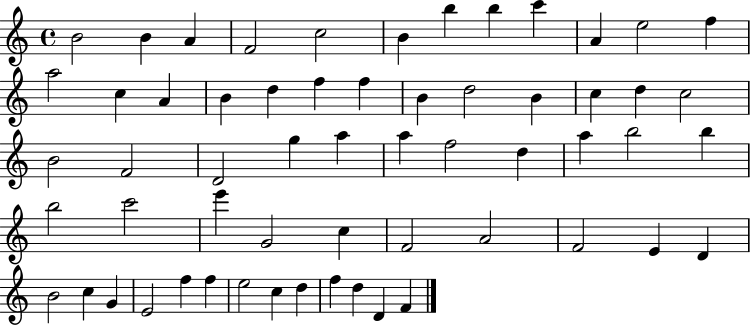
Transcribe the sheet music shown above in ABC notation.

X:1
T:
M:C
L:1/8
K:C
B4 B2 A2 | F4 c4 | B2 b2 b2 c'2 | A2 e4 f2 |
a4 c2 A2 | B2 d2 f2 f2 | B2 d4 B2 | c2 d2 c4 |
B4 F4 | D4 g2 a2 | a2 f4 d2 | a2 b4 b2 |
b4 c'4 | e'2 G4 c2 | F4 A4 | F4 E2 D2 |
B4 c2 G2 | E4 f2 f2 | e4 c2 d2 | f2 d2 D2 F2 |]